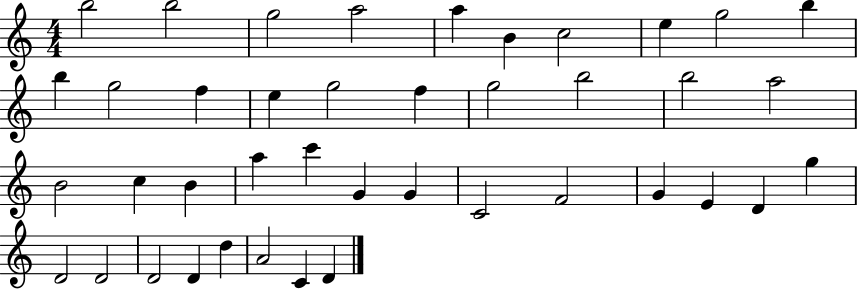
B5/h B5/h G5/h A5/h A5/q B4/q C5/h E5/q G5/h B5/q B5/q G5/h F5/q E5/q G5/h F5/q G5/h B5/h B5/h A5/h B4/h C5/q B4/q A5/q C6/q G4/q G4/q C4/h F4/h G4/q E4/q D4/q G5/q D4/h D4/h D4/h D4/q D5/q A4/h C4/q D4/q